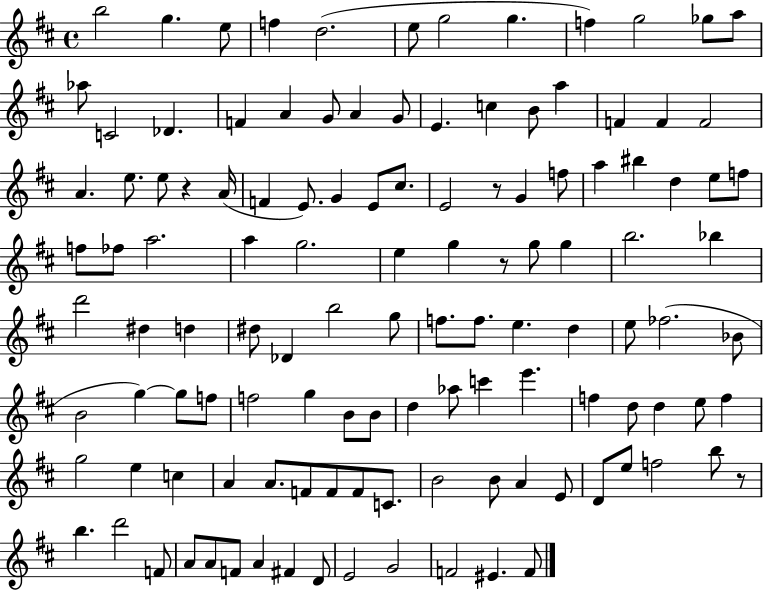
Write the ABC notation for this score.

X:1
T:
M:C
L:1/8
K:D
b4 g3 e | =f2 (d6 | e g4 g3 | =f2) g4 _g a |
_a =C4 _D3 | =F2 A2 G A2 G | E3 =c2 B a2 | =F2 =F2 =F4 |
A3 e3/2 e z2 (A/2 | =F2 E3/2) G2 E c3/2 | E4 z G2 =f | a2 ^b2 d2 e =f |
=f _f a6 | a2 g6 | e2 g2 z g g2 | b6 _b2 |
d'4 ^d2 =d2 | ^d _D2 b4 g | =f3/2 =f3/2 e3 d2 | e (_f6 _B |
B4 g2-) g =f | =f4 g2 B B | d2 _a =c'2 e'3 | =f2 d d2 e =f2 |
g4 e2 =c2 | A2 A3/2 =F =F =F =C3/2 | B4 B A2 E | D e =f4 b z |
b3 d'4 =F | A A =F A2 ^F2 D | E4 G4 | =F4 ^E3 =F |]